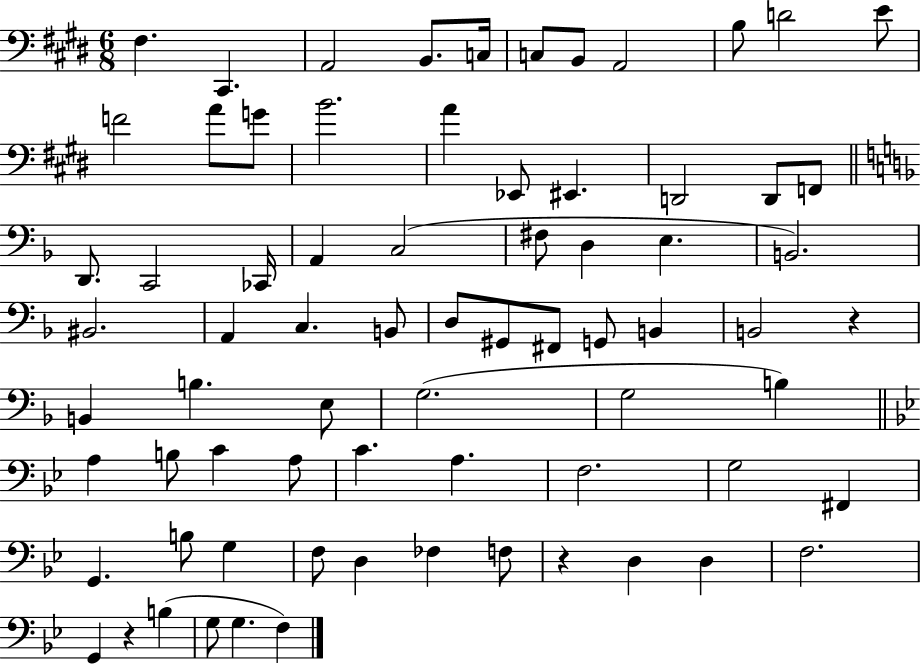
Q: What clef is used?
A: bass